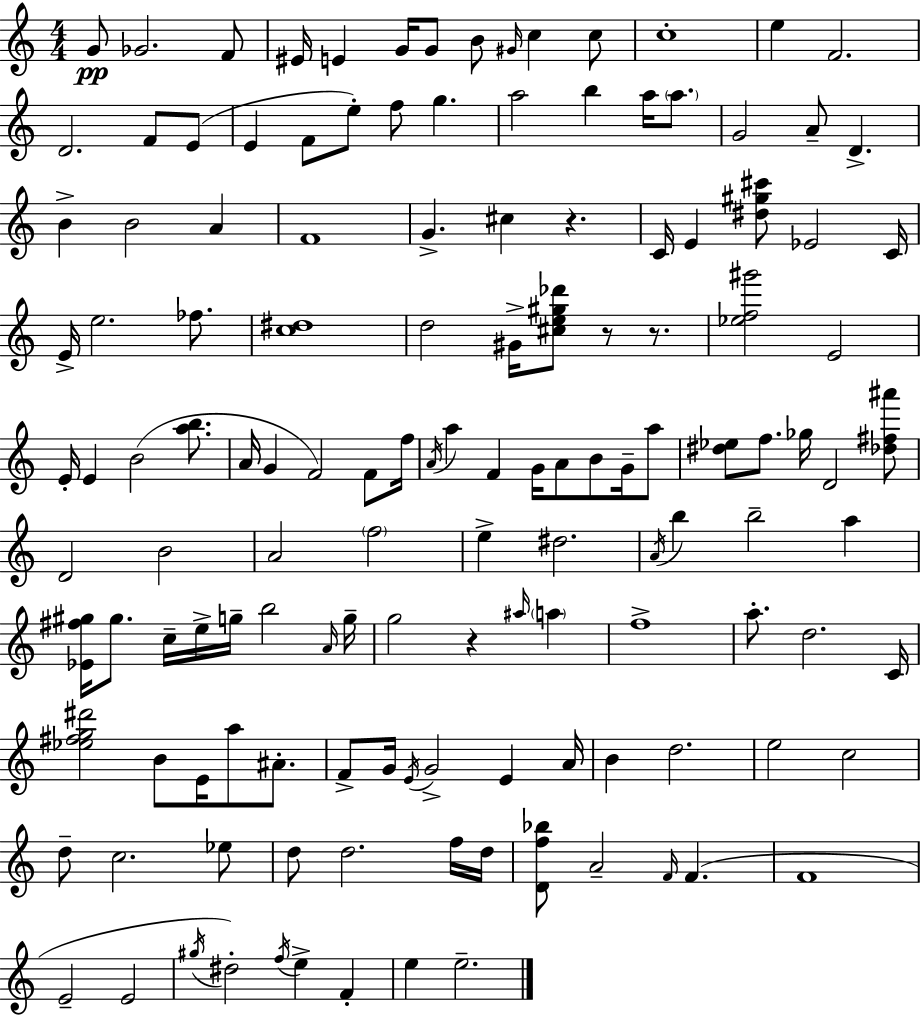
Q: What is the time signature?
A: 4/4